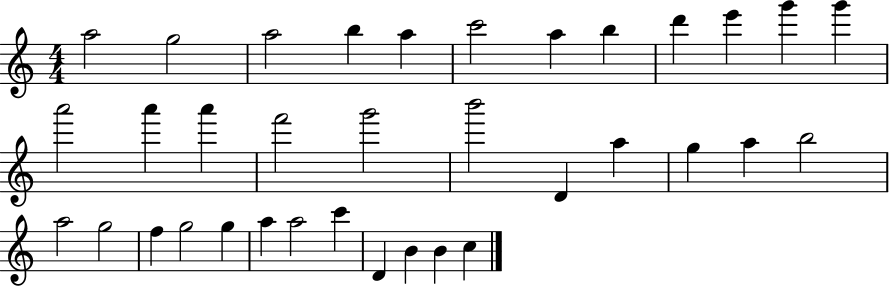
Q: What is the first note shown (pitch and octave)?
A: A5